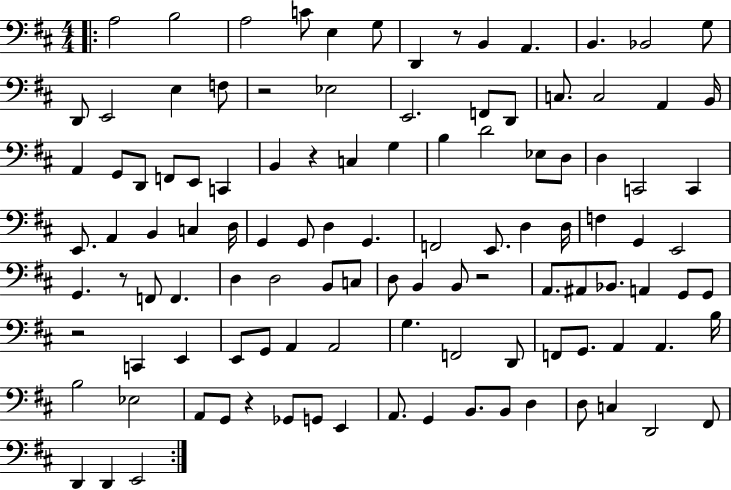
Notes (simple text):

A3/h B3/h A3/h C4/e E3/q G3/e D2/q R/e B2/q A2/q. B2/q. Bb2/h G3/e D2/e E2/h E3/q F3/e R/h Eb3/h E2/h. F2/e D2/e C3/e. C3/h A2/q B2/s A2/q G2/e D2/e F2/e E2/e C2/q B2/q R/q C3/q G3/q B3/q D4/h Eb3/e D3/e D3/q C2/h C2/q E2/e. A2/q B2/q C3/q D3/s G2/q G2/e D3/q G2/q. F2/h E2/e. D3/q D3/s F3/q G2/q E2/h G2/q. R/e F2/e F2/q. D3/q D3/h B2/e C3/e D3/e B2/q B2/e R/h A2/e. A#2/e Bb2/e. A2/q G2/e G2/e R/h C2/q E2/q E2/e G2/e A2/q A2/h G3/q. F2/h D2/e F2/e G2/e. A2/q A2/q. B3/s B3/h Eb3/h A2/e G2/e R/q Gb2/e G2/e E2/q A2/e. G2/q B2/e. B2/e D3/q D3/e C3/q D2/h F#2/e D2/q D2/q E2/h